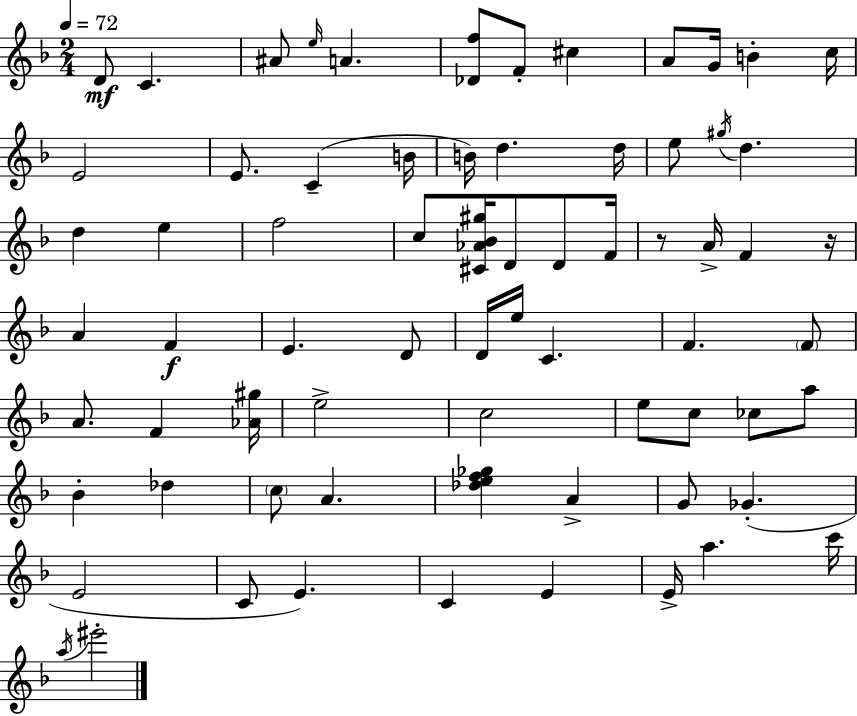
X:1
T:
M:2/4
L:1/8
Q:1/4=72
K:F
!mf!D C3 | ^A {e/2} =A3 | [_Df] .F ^c2 | A G/2 .=B2 c/2 |
E4 | E3/2 (!tenuto!C2 =B/2 | =B/2) d3 d/2 | e {/^g/2} d3 |
d2 e2 | f4 | c [^C_AB^g]/2 D D F/2 | z !accent!A/2 F2 z/2 |
A2 !f!F2 | E3 D | D/2 e/2 C3 | F3 F |
A3/2 F2 [_A^g]/2 | !accent!e4 | c4 | e c _c a |
.B2 _d2 | c A3 | [_def_g]2 !accent!A2 | G (._G3 |
E4 | C E3) | C2 E2 | !accent!E/2 a3 c'/2 |
{/a/2} .^e'4 |]